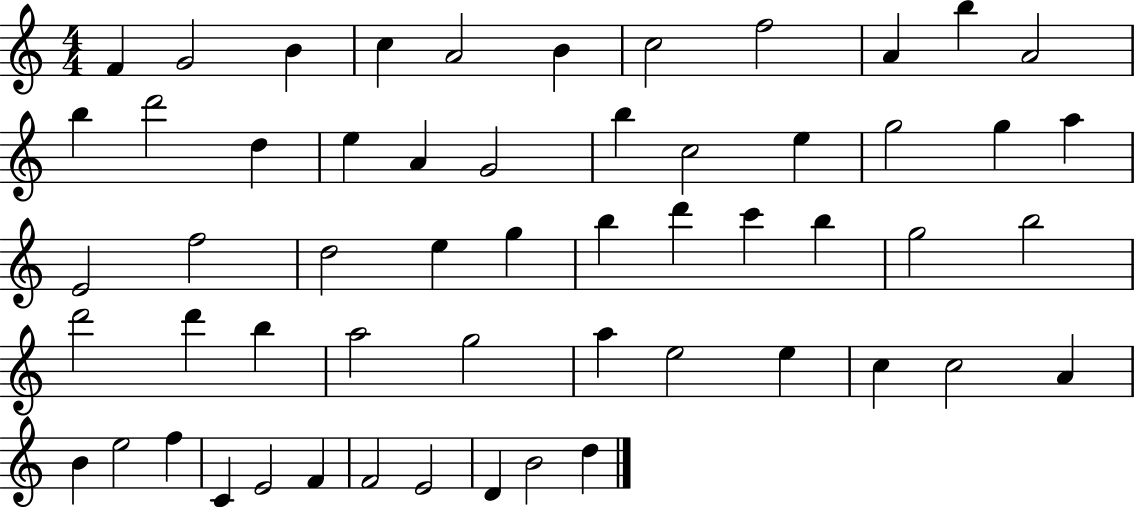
X:1
T:
M:4/4
L:1/8
K:C
F2 G4 B2 | c2 A4 B2 | c4 f4 | A2 b2 A4 |
b2 d'4 d2 | e2 A2 G4 | b2 c4 e2 | g4 g2 a2 |
E4 f4 | d4 e2 g2 | b2 d'2 c'2 b2 | g4 b4 |
d'4 d'2 b2 | a4 g4 | a2 e4 e2 | c2 c4 A2 |
B2 e4 f2 | C2 E4 F2 | F4 E4 | D2 B4 d2 |]